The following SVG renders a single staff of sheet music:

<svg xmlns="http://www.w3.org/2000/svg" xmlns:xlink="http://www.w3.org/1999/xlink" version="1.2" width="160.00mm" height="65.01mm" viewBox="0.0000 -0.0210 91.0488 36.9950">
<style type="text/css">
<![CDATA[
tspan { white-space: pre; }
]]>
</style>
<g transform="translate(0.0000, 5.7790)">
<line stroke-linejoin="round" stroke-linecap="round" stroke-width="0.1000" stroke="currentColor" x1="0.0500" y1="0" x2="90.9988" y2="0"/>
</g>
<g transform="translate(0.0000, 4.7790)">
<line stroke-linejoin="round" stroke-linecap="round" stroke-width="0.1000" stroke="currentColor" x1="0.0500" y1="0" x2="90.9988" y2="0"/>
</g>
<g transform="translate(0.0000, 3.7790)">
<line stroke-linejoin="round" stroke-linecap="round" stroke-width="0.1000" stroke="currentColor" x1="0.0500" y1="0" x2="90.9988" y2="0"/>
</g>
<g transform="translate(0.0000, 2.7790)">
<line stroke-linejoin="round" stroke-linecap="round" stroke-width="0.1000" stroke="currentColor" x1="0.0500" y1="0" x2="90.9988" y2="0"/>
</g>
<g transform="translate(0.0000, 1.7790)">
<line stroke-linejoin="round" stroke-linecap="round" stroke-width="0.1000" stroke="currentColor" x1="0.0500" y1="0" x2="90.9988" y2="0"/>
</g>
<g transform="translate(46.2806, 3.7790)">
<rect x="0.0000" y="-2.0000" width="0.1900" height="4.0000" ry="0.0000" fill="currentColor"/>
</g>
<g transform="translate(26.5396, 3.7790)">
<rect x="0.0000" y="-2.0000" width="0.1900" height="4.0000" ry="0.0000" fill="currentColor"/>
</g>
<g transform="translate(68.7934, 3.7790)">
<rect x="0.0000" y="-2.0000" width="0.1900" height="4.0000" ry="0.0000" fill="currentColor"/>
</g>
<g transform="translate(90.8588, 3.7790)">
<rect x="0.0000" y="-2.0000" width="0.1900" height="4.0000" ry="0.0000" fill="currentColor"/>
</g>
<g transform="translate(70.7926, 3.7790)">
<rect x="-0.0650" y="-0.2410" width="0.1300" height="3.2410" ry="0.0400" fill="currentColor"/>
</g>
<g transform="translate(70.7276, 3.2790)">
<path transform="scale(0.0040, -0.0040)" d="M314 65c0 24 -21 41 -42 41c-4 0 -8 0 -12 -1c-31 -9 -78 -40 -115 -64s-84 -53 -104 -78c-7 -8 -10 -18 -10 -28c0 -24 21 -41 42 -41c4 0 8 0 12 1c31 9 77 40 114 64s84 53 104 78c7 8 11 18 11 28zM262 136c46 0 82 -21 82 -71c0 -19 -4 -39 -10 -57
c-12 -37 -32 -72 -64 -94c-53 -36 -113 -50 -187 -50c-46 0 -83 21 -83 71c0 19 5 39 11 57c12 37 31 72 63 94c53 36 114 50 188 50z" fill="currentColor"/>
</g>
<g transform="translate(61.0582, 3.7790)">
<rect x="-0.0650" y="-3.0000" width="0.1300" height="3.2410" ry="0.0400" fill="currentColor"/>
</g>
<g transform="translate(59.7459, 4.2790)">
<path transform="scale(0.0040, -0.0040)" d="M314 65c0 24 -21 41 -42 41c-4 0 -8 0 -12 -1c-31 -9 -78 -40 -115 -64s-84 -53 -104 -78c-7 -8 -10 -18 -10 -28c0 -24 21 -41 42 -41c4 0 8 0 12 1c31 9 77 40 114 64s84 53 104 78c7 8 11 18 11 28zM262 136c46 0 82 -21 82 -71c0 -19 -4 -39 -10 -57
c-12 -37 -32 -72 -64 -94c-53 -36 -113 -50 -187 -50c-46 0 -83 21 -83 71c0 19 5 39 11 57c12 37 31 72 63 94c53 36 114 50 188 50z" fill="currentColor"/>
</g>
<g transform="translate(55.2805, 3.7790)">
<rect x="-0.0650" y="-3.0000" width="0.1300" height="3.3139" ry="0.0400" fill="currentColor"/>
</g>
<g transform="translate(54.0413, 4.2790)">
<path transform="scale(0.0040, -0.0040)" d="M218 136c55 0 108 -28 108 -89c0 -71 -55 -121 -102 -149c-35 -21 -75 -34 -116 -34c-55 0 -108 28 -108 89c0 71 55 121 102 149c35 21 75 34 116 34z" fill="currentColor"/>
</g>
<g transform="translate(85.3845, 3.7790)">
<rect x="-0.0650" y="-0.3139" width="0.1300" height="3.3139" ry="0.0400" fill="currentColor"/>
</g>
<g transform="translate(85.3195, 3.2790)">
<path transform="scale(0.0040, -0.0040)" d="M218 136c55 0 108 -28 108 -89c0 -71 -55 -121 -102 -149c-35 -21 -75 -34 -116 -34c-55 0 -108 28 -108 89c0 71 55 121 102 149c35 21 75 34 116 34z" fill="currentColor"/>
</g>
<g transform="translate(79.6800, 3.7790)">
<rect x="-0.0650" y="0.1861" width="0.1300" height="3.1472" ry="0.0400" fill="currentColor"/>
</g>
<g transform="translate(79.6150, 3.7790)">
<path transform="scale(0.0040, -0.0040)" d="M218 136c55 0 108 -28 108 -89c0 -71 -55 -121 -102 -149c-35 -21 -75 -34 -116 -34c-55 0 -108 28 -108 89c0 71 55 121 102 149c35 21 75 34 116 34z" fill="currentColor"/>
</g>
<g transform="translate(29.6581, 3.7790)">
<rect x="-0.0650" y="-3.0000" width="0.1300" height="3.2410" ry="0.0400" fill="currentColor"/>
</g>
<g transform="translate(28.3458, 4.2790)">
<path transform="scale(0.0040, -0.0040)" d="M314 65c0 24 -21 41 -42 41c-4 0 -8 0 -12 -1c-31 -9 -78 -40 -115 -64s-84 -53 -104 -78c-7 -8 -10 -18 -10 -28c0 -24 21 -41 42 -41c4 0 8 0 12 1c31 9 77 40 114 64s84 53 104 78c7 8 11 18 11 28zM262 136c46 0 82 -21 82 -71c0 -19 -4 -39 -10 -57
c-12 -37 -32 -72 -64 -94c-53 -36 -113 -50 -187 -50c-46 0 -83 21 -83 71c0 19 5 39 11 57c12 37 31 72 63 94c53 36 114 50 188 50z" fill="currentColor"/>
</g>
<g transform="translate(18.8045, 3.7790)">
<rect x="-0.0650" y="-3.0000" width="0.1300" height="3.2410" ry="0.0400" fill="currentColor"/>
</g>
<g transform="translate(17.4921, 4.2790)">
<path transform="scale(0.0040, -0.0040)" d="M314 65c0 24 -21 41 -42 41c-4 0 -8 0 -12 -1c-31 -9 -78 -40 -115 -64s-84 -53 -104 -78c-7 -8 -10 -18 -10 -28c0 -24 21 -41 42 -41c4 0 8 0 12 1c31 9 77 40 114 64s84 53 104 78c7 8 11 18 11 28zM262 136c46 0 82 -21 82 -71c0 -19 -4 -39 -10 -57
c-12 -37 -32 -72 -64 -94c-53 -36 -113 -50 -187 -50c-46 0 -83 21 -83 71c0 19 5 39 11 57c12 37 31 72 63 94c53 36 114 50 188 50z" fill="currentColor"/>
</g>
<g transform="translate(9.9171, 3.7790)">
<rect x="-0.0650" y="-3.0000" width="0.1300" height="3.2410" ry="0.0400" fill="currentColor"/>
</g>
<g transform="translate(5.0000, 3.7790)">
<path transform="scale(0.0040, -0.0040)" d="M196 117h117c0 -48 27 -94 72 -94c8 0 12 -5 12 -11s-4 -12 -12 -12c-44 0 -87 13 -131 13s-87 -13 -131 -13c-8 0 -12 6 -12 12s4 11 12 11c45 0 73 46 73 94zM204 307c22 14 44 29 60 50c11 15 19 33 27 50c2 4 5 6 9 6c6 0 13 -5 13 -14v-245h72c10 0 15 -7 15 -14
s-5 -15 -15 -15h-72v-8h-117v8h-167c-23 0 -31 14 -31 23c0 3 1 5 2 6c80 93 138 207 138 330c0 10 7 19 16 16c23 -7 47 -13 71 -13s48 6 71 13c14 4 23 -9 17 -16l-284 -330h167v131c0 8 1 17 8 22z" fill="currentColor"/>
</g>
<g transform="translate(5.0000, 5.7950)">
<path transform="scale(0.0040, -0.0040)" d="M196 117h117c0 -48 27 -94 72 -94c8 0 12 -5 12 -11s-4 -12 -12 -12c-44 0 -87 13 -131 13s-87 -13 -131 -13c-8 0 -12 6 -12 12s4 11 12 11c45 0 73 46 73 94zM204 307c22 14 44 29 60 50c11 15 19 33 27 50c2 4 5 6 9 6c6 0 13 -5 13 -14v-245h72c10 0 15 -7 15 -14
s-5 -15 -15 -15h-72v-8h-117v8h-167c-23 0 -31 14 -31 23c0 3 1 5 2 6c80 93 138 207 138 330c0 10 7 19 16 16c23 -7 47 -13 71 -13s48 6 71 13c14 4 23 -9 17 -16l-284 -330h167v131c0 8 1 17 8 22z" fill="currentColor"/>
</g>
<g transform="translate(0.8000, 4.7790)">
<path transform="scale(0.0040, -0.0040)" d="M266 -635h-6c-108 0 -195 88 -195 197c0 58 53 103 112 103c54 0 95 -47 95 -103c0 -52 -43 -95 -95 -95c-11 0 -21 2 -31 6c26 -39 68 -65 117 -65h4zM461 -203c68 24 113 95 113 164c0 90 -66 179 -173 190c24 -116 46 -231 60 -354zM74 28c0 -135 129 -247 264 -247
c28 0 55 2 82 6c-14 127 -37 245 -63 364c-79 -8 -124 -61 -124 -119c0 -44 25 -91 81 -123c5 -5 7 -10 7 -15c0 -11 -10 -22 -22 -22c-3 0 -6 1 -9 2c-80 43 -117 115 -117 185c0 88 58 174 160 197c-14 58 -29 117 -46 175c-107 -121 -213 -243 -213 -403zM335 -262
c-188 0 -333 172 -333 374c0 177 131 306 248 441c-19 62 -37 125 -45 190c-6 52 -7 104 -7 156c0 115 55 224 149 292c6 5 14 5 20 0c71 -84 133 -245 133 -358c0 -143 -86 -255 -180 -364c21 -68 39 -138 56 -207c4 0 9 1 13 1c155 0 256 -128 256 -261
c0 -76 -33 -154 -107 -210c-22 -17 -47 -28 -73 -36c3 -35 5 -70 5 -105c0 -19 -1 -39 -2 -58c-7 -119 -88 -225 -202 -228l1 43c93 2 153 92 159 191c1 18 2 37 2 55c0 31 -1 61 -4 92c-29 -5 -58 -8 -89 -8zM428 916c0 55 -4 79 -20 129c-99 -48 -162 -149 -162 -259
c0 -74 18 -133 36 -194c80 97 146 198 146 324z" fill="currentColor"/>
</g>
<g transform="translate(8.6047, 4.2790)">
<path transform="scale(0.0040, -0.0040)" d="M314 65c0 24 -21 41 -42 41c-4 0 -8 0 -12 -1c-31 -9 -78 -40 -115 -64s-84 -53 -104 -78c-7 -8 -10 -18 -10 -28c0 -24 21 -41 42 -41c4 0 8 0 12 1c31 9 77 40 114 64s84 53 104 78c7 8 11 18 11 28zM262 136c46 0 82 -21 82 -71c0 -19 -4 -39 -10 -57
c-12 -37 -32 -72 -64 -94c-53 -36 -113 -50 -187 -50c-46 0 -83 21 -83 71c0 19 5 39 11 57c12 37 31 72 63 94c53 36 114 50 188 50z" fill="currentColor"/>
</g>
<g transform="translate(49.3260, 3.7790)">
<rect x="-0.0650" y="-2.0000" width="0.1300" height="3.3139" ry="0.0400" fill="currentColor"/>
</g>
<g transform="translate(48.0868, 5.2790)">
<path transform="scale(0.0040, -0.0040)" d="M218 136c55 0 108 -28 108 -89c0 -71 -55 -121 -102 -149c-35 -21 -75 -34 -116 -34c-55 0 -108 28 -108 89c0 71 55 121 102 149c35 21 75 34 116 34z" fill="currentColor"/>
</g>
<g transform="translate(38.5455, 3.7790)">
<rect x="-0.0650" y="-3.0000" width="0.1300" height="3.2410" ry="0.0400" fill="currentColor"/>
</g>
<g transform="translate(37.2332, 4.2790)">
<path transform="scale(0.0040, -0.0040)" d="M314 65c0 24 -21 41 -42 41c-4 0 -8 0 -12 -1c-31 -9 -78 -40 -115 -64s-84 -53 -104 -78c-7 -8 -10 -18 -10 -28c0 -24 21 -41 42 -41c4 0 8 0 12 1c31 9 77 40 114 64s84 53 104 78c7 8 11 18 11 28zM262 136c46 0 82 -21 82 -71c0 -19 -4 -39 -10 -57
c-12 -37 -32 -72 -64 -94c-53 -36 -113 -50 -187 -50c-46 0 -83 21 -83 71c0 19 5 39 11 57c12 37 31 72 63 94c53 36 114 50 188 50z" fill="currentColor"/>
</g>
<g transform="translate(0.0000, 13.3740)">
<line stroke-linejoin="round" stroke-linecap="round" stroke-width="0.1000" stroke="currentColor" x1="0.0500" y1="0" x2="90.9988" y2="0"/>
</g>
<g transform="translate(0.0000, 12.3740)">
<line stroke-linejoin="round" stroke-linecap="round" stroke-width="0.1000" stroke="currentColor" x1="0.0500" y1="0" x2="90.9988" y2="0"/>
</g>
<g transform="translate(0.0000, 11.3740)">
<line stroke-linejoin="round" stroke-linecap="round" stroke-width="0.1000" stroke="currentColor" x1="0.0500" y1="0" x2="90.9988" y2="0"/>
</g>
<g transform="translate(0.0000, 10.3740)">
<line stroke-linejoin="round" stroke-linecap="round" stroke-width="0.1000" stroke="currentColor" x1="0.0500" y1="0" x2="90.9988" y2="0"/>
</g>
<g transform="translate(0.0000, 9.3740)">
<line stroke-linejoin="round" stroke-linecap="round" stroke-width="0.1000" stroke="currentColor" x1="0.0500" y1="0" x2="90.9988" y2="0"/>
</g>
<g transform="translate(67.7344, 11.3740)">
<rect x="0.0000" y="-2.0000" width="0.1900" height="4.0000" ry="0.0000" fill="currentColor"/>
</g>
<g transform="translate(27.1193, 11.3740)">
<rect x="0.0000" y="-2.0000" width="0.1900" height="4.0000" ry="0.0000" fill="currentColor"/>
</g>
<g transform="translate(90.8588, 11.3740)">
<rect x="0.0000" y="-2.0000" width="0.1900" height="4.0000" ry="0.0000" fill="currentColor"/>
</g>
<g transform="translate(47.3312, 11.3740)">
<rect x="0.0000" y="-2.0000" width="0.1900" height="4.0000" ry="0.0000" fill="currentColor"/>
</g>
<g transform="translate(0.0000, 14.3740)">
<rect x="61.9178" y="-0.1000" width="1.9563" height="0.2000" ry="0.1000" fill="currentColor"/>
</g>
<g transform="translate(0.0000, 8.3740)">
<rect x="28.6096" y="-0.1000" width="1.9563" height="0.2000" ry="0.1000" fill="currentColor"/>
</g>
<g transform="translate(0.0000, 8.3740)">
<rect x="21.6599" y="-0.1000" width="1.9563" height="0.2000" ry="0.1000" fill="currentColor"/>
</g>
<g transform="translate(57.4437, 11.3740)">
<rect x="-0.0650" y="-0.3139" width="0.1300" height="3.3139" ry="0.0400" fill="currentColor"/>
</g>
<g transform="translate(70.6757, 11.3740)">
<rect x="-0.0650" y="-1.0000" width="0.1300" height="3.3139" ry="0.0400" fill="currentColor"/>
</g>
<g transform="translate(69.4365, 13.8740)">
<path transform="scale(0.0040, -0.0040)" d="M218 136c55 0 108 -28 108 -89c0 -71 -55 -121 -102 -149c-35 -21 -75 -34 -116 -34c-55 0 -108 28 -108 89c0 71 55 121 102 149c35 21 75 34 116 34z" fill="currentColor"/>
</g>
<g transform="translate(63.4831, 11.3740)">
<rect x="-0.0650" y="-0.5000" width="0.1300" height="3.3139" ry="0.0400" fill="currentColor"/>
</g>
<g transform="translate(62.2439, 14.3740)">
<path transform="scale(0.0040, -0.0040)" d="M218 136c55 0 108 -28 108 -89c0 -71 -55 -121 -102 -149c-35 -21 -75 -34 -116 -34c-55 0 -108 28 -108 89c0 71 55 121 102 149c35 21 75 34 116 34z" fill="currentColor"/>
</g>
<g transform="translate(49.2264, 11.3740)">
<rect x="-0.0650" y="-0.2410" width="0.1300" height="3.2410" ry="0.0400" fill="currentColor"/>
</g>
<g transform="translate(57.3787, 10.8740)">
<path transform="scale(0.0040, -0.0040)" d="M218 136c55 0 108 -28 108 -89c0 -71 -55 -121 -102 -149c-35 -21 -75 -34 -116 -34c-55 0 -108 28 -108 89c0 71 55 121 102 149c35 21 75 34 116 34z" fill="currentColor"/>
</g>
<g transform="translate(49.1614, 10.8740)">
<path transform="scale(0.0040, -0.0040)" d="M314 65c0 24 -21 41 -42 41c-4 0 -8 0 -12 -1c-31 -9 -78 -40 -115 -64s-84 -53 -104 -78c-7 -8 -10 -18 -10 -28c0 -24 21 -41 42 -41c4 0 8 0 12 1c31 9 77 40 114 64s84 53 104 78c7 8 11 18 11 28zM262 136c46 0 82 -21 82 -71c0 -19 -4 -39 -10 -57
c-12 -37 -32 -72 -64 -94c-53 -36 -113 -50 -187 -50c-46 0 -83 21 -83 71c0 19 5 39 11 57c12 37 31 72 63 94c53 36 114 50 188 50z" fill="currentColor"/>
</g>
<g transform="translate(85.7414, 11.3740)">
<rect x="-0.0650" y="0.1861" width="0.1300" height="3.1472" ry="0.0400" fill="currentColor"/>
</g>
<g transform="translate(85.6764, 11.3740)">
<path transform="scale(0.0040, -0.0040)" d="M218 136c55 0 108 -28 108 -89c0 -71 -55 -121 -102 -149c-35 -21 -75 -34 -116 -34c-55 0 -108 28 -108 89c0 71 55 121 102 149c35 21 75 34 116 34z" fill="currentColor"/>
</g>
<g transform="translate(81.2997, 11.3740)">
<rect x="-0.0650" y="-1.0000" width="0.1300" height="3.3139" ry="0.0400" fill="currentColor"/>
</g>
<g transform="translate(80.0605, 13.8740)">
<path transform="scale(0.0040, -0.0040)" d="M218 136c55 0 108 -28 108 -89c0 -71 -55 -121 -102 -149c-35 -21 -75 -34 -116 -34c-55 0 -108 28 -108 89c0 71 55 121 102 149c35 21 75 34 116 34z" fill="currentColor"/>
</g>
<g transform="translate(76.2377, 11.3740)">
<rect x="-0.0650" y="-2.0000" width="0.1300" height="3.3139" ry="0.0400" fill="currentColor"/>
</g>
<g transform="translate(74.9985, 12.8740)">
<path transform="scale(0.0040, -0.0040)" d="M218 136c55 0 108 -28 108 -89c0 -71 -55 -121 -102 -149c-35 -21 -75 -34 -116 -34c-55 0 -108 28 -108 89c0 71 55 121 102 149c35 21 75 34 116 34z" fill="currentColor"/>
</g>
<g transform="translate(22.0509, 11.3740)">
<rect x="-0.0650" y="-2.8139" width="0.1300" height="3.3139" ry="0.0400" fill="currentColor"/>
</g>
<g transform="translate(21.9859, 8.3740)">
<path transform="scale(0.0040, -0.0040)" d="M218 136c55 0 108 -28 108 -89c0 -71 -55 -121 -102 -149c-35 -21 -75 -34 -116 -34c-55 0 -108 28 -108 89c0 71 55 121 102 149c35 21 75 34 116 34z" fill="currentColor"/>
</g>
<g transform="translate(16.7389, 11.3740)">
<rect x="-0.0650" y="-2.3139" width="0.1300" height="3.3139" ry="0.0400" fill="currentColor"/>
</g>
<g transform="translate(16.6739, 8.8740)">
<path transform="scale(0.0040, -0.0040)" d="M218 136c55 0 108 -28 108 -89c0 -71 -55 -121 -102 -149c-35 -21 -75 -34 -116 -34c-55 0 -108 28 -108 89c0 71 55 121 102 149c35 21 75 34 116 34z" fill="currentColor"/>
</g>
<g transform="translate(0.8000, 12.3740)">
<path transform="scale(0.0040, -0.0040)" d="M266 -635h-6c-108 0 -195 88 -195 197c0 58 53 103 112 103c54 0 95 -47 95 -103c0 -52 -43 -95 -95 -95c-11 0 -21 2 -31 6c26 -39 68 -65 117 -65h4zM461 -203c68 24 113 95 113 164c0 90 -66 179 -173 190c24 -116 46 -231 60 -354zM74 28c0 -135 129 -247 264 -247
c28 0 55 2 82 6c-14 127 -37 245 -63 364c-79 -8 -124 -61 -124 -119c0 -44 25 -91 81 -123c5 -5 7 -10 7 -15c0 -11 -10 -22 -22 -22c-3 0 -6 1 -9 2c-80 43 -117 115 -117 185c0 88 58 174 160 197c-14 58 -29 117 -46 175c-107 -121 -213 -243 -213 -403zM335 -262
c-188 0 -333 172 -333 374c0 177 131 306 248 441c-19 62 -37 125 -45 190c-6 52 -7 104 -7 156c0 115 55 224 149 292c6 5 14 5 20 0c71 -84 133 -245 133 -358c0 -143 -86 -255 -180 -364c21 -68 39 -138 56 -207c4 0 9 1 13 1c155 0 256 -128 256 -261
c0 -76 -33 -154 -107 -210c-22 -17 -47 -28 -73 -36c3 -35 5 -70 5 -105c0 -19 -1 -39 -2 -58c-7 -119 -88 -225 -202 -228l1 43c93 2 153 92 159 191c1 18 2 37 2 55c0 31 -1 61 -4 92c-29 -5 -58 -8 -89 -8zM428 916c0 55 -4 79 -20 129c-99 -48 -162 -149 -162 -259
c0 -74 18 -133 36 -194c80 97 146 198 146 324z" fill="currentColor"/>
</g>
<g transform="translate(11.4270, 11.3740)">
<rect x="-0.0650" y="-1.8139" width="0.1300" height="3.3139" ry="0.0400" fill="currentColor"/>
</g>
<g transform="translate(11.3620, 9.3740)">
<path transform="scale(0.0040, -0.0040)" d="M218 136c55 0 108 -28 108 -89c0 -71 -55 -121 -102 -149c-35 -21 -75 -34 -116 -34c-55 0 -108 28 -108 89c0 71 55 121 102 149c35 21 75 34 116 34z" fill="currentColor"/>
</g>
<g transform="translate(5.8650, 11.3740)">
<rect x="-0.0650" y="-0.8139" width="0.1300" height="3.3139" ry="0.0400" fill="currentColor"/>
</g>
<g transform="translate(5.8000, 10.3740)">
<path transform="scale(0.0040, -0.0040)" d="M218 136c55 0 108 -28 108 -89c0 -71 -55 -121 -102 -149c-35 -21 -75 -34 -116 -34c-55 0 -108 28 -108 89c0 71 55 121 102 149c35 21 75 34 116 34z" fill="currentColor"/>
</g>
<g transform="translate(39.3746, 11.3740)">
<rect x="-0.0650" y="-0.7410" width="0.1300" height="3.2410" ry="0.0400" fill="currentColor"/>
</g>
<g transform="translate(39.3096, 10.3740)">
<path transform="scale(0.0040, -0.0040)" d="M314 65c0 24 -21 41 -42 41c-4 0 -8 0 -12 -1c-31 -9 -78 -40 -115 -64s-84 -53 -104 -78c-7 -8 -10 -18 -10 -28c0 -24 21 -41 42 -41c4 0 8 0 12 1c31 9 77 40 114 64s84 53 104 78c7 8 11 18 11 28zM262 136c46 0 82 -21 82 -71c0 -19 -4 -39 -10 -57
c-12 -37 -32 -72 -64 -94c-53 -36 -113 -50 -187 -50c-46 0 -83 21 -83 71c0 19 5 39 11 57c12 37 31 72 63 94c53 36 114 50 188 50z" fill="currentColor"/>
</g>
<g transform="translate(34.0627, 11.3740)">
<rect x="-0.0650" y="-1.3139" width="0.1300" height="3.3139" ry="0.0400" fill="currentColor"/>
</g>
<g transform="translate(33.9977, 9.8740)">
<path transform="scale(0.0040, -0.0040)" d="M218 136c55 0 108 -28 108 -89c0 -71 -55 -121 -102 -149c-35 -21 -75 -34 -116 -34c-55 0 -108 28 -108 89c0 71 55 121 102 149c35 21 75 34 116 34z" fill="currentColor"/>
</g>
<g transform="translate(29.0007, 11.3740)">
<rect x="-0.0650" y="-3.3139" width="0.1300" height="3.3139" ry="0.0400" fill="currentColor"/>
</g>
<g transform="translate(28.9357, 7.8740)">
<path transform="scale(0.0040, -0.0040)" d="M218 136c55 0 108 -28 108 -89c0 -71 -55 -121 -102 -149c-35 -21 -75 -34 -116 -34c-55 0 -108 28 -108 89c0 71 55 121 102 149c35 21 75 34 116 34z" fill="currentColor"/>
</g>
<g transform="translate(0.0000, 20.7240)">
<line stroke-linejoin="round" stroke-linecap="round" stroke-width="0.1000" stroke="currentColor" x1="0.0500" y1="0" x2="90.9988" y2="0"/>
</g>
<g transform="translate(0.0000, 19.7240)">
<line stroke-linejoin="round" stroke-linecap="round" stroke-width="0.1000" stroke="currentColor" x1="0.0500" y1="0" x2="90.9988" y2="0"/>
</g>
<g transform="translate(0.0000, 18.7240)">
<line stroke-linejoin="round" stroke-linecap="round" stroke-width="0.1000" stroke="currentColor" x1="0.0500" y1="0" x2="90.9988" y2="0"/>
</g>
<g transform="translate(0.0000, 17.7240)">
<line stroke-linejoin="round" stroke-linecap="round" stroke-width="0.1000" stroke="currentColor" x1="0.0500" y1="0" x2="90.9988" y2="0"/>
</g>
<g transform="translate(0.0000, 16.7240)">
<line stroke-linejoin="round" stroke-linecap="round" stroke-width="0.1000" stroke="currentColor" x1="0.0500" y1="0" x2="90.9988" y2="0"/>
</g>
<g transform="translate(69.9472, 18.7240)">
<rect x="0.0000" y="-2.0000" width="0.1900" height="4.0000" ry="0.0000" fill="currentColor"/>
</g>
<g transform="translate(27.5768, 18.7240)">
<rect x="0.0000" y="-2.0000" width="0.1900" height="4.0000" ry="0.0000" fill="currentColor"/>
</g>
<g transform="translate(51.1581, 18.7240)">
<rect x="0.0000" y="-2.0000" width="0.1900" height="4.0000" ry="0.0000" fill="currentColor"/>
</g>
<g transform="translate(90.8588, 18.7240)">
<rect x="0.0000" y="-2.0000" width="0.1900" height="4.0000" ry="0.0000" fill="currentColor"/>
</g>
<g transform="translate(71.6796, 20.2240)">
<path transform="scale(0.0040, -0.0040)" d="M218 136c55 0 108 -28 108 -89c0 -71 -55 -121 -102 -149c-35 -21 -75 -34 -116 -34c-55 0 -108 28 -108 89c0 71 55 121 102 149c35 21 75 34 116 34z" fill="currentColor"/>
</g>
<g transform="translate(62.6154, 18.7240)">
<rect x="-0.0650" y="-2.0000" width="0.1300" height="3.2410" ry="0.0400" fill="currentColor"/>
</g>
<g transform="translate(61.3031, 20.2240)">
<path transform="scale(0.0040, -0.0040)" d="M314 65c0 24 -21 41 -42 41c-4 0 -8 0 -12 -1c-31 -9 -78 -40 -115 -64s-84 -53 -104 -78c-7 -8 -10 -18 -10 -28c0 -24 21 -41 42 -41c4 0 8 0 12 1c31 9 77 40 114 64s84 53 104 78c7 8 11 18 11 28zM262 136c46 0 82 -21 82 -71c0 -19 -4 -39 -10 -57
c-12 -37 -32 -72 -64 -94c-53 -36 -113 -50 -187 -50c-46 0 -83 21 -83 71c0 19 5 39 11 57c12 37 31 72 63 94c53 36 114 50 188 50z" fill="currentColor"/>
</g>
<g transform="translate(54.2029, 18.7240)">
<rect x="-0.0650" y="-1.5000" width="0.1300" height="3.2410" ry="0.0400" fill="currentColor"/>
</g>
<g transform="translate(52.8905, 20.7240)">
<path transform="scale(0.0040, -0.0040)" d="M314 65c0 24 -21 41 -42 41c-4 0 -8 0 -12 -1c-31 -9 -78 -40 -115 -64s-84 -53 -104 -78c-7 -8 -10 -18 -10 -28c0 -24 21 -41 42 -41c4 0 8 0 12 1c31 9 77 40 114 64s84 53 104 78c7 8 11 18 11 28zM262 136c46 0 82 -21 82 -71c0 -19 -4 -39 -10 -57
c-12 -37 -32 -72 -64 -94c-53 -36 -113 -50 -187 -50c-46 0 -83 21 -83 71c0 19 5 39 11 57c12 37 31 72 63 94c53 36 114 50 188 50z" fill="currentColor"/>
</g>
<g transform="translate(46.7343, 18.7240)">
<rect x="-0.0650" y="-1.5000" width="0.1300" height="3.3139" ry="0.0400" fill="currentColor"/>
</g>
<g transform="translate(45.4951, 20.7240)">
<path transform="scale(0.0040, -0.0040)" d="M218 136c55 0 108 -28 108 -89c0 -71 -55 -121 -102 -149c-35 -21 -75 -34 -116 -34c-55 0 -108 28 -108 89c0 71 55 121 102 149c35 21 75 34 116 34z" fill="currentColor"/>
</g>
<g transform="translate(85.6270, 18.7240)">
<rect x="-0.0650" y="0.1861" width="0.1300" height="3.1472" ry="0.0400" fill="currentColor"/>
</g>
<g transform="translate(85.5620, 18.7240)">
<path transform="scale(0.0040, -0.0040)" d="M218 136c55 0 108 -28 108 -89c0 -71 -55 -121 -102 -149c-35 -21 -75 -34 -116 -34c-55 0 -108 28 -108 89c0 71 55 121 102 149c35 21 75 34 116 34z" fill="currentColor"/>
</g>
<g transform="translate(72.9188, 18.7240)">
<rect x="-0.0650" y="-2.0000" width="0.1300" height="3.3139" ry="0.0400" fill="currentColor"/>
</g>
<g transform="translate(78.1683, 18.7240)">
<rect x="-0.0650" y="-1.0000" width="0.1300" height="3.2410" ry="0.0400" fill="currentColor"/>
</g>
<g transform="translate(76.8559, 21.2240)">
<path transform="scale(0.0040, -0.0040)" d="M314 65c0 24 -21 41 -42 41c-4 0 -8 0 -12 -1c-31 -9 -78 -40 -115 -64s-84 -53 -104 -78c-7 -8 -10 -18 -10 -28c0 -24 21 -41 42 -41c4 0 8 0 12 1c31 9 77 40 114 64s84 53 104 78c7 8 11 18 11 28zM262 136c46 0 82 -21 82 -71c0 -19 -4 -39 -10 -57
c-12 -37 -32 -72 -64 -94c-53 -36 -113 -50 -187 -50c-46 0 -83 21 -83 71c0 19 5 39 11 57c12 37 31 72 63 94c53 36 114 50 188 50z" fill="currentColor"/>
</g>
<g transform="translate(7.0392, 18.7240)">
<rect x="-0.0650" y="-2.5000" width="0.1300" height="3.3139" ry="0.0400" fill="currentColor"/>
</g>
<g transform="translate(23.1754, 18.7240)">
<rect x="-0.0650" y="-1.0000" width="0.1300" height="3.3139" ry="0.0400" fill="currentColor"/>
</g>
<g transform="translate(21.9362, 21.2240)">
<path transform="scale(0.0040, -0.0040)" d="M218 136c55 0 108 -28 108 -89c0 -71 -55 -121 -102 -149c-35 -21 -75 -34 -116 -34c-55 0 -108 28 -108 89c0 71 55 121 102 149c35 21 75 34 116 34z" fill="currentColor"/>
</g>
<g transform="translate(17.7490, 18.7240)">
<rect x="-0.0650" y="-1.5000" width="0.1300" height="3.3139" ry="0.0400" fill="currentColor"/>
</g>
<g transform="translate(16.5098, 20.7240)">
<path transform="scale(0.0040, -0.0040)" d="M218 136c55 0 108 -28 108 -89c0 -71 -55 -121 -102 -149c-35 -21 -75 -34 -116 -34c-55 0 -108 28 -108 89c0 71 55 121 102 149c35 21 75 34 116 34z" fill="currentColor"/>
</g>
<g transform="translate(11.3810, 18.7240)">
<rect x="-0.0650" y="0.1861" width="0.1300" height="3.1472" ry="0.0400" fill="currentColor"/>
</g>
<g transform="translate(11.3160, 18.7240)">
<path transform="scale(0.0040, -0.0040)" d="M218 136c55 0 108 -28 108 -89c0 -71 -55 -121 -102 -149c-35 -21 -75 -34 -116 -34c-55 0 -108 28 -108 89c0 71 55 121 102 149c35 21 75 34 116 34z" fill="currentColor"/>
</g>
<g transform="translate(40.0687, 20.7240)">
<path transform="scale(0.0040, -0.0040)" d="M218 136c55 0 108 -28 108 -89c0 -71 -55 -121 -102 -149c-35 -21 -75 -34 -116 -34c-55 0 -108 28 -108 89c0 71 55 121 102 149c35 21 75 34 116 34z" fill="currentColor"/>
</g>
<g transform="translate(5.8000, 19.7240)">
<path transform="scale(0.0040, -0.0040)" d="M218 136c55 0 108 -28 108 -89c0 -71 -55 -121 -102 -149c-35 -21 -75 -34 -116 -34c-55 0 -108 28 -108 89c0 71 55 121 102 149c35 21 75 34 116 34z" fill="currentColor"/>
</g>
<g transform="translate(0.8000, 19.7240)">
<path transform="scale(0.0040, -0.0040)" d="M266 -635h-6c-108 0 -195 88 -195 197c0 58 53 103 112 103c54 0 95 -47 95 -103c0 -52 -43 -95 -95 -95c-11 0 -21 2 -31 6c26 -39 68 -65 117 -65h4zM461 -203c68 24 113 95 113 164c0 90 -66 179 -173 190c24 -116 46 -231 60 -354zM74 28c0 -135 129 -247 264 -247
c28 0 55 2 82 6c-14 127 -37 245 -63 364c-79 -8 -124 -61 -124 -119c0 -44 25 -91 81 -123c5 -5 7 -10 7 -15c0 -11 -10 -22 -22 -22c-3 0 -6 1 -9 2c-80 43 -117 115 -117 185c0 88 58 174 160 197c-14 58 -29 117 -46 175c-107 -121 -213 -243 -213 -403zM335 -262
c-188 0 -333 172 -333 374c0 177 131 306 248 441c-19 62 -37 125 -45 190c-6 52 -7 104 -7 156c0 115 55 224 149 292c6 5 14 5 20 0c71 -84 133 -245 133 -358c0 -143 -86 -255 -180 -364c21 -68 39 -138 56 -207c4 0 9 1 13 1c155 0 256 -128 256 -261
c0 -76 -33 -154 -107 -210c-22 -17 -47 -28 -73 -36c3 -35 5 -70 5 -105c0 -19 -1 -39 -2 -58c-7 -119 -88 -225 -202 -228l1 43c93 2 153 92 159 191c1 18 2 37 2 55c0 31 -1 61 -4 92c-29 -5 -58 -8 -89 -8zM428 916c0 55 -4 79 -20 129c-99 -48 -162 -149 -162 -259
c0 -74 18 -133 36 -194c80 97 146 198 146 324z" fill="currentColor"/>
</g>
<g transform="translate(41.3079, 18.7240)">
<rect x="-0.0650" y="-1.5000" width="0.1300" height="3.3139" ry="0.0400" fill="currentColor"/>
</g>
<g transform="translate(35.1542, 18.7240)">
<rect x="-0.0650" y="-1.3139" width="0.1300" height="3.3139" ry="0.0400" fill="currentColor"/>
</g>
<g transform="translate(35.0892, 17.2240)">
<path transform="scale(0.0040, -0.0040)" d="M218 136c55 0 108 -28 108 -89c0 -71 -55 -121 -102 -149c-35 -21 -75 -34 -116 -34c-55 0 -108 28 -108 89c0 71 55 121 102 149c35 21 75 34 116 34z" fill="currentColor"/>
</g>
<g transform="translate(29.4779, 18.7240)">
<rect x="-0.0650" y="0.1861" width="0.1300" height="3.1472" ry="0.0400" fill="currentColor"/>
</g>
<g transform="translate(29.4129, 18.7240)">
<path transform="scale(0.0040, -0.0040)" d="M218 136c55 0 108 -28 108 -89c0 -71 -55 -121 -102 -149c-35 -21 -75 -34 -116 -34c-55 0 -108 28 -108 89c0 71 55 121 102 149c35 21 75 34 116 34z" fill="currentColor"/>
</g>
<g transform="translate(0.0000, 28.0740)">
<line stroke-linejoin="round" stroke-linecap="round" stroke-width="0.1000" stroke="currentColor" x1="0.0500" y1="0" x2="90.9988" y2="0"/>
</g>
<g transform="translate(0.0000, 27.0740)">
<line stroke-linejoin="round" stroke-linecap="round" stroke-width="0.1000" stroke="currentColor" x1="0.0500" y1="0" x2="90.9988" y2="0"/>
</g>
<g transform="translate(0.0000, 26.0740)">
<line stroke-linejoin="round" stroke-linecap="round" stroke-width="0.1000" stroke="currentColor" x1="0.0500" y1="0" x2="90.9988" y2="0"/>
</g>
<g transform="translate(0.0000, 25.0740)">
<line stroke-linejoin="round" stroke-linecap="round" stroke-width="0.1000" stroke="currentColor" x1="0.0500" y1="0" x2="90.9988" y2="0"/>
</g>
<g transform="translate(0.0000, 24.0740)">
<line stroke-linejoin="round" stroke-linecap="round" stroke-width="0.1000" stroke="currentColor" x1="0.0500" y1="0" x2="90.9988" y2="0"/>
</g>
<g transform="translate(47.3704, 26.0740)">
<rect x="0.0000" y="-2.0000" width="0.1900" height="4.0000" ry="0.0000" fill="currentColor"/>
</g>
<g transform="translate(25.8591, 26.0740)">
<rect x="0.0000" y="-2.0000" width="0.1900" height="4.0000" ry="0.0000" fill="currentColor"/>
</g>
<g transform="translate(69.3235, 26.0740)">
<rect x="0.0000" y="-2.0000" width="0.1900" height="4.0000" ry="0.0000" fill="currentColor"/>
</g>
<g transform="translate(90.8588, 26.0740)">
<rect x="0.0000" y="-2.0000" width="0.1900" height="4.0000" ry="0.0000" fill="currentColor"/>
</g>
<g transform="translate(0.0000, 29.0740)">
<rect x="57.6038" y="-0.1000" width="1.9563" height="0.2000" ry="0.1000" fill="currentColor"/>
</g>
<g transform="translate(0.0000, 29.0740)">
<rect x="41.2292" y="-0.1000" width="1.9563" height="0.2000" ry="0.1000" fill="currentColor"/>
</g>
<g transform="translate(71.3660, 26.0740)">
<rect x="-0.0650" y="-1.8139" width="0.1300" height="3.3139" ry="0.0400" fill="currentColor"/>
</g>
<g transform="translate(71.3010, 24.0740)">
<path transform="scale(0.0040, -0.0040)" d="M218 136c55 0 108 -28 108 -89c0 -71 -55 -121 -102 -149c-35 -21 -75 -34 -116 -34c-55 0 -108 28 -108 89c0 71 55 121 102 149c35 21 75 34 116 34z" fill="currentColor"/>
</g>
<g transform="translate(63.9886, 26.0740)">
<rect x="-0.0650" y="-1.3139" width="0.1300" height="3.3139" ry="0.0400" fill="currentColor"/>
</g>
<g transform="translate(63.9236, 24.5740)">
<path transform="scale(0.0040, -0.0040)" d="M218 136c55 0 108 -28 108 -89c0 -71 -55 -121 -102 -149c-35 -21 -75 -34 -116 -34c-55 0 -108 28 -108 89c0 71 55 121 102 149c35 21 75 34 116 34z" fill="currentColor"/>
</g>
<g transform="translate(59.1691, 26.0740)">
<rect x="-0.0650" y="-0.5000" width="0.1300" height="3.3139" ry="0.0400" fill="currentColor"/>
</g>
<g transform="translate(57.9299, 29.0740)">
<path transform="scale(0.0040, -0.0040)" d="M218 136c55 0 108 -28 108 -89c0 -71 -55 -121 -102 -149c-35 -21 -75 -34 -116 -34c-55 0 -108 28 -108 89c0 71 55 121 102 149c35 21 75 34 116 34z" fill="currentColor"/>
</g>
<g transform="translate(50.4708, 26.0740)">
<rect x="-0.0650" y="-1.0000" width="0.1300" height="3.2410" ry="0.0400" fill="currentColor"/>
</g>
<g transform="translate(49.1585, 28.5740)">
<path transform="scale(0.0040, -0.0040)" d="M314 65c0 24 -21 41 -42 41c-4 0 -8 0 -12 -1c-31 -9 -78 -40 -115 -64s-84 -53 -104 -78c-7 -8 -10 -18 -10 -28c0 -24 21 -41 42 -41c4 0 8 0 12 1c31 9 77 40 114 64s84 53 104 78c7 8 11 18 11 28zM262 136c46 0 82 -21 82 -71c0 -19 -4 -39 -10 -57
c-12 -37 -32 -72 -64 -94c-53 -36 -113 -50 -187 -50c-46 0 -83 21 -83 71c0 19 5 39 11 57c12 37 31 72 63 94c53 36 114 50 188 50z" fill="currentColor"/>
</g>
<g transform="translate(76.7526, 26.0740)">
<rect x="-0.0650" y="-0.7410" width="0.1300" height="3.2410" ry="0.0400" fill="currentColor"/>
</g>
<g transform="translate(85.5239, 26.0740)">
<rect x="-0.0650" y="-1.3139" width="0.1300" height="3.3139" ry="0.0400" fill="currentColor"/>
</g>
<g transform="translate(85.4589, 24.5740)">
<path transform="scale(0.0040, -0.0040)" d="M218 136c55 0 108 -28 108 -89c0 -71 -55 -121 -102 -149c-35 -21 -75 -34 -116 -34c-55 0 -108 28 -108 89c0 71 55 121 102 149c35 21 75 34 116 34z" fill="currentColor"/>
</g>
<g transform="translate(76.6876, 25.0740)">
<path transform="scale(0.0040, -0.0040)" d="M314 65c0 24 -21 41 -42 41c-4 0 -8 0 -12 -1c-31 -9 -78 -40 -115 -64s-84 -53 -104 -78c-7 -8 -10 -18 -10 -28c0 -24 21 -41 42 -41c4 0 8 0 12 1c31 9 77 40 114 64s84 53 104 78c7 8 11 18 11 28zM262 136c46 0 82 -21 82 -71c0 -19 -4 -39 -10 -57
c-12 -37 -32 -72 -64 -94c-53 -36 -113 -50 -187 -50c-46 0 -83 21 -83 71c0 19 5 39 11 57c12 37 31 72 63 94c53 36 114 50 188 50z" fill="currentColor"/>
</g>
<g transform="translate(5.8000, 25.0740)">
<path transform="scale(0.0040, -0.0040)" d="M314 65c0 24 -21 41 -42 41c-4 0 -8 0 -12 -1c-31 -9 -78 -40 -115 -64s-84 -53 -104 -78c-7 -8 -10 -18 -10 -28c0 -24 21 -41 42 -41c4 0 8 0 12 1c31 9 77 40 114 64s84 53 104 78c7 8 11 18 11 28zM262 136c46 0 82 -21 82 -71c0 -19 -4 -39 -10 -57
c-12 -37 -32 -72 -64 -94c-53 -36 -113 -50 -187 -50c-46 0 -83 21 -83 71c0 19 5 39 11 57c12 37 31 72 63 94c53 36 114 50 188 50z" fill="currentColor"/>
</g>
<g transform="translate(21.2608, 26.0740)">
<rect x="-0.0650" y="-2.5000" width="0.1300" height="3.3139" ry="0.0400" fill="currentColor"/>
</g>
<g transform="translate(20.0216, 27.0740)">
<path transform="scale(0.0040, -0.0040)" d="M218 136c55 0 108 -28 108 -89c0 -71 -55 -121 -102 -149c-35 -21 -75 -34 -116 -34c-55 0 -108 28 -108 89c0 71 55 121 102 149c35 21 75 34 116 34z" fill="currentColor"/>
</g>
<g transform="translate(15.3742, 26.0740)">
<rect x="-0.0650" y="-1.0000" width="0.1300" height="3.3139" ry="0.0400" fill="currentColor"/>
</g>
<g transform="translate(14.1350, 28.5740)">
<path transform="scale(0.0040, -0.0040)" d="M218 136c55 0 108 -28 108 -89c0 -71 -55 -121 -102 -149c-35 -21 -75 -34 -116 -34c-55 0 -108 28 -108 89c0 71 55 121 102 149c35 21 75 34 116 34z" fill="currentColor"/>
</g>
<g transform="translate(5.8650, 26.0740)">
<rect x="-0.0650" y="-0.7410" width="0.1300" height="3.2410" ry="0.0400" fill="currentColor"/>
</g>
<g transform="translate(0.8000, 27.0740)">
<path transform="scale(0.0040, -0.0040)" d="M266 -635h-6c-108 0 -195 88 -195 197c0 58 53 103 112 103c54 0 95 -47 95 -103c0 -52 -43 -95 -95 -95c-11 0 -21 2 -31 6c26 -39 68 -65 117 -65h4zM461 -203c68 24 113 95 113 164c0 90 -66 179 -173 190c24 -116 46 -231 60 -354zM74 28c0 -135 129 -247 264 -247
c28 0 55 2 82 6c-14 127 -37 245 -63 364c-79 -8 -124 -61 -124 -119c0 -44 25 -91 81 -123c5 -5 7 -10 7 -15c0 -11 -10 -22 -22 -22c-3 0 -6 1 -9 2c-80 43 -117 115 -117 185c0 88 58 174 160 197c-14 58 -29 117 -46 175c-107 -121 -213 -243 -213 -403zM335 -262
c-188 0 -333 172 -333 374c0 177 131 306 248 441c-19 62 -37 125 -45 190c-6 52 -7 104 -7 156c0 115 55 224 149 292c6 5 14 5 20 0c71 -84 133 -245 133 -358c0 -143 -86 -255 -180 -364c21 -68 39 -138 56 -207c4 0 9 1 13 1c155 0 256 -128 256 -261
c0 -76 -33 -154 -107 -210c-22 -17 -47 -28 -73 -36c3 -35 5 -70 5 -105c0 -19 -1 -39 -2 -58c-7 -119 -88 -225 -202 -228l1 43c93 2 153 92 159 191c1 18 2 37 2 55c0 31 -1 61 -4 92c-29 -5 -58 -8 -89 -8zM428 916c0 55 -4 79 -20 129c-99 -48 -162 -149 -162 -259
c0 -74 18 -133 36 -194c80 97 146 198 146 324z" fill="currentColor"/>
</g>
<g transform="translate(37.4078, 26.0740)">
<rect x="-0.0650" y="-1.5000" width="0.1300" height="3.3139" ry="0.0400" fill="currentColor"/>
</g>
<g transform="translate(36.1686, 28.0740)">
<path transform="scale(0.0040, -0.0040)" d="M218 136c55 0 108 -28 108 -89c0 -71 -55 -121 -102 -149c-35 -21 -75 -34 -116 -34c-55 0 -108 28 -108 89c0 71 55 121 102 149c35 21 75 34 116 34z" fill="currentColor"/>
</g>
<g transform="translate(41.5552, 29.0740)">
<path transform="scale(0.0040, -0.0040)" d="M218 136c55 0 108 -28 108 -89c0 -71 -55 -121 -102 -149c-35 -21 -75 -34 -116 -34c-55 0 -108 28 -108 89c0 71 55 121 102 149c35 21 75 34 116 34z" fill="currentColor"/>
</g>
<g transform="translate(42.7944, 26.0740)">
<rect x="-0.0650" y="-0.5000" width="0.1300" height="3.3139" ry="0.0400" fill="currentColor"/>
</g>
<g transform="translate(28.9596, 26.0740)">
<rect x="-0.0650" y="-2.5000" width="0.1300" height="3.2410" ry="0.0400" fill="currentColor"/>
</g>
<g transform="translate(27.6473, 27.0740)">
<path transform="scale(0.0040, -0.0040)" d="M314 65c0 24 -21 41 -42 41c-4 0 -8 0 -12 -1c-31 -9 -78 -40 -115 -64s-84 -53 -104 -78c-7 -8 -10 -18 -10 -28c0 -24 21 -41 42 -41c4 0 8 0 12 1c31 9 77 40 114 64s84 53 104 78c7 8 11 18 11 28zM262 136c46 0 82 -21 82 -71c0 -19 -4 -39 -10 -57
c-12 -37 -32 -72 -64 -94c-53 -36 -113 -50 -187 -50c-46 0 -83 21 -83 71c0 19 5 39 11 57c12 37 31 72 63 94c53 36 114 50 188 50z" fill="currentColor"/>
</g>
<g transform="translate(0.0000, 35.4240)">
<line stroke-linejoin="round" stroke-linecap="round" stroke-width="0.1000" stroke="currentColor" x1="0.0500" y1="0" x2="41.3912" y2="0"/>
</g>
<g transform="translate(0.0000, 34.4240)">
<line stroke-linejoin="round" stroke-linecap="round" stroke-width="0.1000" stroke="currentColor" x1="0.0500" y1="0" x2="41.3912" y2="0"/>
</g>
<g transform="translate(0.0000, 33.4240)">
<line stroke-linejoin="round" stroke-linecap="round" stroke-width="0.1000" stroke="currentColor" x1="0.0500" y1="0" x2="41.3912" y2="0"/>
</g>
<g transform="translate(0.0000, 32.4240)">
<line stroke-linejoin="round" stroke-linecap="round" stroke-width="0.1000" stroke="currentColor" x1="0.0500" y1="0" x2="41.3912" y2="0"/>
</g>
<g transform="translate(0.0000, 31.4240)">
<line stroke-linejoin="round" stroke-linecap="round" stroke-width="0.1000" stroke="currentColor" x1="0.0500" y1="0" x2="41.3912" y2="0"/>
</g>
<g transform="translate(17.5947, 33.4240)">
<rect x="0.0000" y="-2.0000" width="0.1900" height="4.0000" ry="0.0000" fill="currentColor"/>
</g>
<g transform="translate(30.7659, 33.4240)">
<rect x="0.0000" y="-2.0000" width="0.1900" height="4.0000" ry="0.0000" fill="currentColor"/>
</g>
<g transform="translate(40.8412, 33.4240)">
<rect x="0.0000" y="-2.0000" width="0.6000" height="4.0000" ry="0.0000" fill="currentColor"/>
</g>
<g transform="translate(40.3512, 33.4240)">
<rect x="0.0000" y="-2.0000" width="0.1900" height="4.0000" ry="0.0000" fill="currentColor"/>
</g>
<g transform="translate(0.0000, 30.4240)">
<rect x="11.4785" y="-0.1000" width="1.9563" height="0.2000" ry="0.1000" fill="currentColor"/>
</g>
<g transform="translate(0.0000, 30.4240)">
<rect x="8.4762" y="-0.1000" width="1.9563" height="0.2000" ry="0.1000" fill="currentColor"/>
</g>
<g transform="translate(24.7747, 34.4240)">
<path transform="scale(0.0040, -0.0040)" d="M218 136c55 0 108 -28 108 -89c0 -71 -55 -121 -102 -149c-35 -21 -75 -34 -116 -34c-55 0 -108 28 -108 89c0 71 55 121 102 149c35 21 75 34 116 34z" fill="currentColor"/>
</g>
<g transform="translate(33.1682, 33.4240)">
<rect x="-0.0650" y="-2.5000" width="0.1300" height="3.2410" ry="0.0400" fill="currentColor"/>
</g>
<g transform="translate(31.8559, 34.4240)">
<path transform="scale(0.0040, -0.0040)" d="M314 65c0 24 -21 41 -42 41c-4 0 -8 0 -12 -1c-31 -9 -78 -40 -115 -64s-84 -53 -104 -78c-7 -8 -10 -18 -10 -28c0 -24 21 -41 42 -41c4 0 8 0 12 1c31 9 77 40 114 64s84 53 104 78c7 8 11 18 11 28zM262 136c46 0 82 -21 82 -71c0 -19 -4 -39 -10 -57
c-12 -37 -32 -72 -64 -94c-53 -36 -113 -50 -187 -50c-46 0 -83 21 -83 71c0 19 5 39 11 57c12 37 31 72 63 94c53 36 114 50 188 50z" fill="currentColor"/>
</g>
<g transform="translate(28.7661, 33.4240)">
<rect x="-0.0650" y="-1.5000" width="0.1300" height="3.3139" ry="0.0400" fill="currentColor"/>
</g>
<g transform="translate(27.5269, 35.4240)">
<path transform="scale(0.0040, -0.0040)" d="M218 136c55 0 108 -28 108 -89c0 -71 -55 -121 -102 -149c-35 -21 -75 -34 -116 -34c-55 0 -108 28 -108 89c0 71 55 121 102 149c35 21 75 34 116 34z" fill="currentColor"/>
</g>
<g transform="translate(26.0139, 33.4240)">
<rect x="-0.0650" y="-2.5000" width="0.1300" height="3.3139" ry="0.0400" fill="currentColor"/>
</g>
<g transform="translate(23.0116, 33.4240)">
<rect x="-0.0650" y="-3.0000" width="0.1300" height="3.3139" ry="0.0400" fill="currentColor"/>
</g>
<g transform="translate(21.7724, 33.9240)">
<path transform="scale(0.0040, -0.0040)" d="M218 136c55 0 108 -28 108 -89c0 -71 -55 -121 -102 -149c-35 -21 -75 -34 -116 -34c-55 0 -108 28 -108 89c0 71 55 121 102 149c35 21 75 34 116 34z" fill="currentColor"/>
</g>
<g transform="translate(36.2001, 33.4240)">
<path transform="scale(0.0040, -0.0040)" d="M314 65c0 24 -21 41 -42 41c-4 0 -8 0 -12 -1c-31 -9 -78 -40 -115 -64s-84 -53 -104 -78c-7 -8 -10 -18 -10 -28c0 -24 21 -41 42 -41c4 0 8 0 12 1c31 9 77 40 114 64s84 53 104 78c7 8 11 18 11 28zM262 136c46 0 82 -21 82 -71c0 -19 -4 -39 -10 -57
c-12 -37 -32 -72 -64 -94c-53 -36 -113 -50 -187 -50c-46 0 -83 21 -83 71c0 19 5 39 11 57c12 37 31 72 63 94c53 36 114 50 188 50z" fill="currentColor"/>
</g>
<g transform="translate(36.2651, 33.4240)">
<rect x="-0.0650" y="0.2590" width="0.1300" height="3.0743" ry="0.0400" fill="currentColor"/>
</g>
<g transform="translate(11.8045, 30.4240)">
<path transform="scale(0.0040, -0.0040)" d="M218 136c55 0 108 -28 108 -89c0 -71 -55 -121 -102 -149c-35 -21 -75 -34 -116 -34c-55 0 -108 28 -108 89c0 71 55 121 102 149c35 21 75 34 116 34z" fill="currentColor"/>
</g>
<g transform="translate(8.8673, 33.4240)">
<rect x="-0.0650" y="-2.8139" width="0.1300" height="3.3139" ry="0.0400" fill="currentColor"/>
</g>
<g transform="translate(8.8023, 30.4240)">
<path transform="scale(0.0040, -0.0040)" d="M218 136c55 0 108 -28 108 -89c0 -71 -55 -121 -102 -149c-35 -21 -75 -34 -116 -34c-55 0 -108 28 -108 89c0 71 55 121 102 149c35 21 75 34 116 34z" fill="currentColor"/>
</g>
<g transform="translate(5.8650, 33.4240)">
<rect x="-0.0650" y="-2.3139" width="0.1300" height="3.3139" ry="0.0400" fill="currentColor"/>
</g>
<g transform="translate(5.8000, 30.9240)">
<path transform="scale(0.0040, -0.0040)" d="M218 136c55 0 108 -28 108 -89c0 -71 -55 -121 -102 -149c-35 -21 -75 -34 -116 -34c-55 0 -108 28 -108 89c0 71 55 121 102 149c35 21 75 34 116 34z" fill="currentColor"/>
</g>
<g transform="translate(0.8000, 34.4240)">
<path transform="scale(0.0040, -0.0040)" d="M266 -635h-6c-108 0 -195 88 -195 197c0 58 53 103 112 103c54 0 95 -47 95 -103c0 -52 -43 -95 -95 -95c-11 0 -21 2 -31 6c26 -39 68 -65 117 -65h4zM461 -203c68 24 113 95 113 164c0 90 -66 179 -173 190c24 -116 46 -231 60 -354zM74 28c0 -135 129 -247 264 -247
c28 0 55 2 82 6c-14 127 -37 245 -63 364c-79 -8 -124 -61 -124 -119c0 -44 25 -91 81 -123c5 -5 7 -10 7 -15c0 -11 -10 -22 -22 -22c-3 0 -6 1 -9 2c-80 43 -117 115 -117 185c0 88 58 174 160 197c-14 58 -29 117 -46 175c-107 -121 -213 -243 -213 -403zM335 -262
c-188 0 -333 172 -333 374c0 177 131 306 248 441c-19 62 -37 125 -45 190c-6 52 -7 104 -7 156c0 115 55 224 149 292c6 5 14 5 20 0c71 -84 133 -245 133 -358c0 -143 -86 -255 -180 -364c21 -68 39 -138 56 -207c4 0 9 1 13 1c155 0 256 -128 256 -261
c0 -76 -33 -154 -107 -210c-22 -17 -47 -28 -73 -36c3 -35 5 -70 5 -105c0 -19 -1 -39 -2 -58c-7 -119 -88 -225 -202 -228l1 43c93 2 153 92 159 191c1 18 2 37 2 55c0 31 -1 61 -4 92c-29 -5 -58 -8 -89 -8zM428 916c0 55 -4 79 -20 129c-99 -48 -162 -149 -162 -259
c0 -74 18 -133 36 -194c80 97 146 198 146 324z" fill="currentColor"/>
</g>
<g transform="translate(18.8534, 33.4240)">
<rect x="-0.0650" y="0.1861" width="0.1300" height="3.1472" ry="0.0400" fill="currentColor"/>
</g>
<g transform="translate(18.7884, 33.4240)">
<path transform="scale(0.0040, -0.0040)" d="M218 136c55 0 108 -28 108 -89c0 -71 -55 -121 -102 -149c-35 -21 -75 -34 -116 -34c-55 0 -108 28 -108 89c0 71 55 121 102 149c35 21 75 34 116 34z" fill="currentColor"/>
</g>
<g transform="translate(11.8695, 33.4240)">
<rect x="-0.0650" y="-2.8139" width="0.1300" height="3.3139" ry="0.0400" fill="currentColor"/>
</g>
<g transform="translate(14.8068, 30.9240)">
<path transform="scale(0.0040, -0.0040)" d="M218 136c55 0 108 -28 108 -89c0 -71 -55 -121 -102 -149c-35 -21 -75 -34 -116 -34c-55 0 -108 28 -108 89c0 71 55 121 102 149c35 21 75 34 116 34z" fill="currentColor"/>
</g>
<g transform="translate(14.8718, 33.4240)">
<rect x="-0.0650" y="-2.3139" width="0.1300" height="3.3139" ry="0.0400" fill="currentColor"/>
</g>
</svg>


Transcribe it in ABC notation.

X:1
T:
M:4/4
L:1/8
K:C
A4 A4 | A4 A4 | F2 A2 A4 | c4 B2 c2 |
d2 f2 g2 a2 | b2 e2 d4 | c4 c2 C2 | D2 F2 D2 B2 |
G2 B2 E2 D2 | B2 e2 E2 E2 | E4 F4 | F2 D4 B2 |
d4 D2 G2 | G4 E2 C2 | D4 C2 e2 | f2 d4 e2 |
g2 a2 a2 g2 | B2 A2 G2 E2 | G4 B4 |]